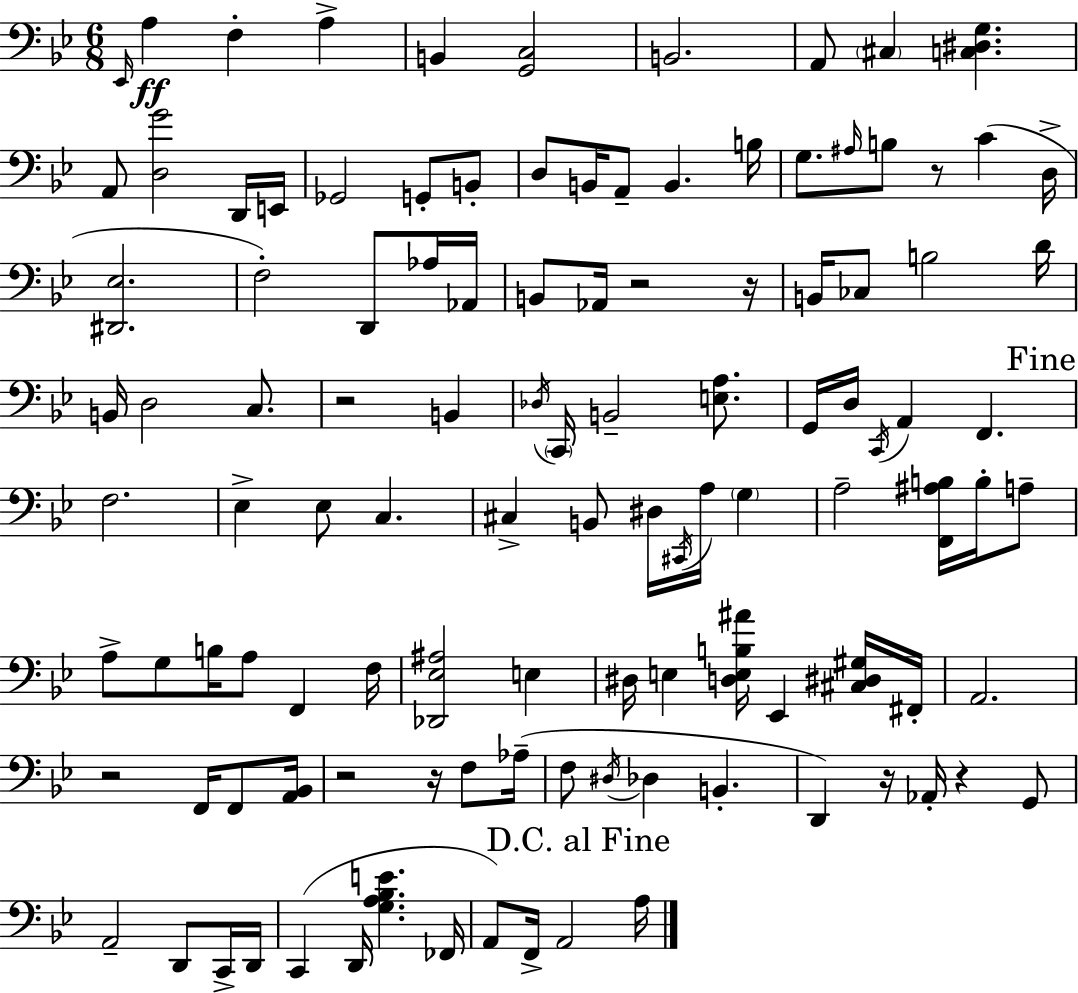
X:1
T:
M:6/8
L:1/8
K:Gm clef=bass
{E,,/2} !ff!A,2 .F,2 !accent!A,2 | =B,,2 [G,,C,]4 | =B,,6 | A,, ^C,2 [=C,^D,G,]3 |
A,, [D,G]4 D,,/2 =E,,/2 | _G,,4 .=G,, .=B,, | D, =B,,/2 !tenuto!A,, =B,,3 =B,/2 | G,3/2 {^A,/2} =B, z (C2 !accent!D,/2 |
[^D,,E,]6 | .F,4) D,, _A,/2 _A,,/2 | =B,, _A,,/2 z4 z/2 | =B,,/2 _C, =B,4 D/2 |
=B,,/2 D,4 C,3/2 | z4 =B,,2 | {/_D,/2} C,,/2 !tenuto!=B,,4 [=E,A,]3/2 | G,,/2 D,/2 {/C,,/2} A,,2 F,,3 "^Fine"|
F,6 | !accent!E,2 E, C,3 | !accent!^C,2 =B,, ^D,/2 {/^C,,/2} A,/2 G,2 | !tenuto!A,4 [F,,^A,=B,]/2 .=B,/2 !tenuto!=A, |
!accent!A, G, =B,/2 A, F,,2 F,/2 | [_D,,E,^A,]4 =E,2 | ^D,/2 =E,2 [=D,=E,=B,^A]/2 _E,,2 [^C,^D,^G,]/2 .^F,,/2 | A,,6 |
z4 F,,/2 F,, [A,,B,,]/2 | z4 z/2 F, (!tenuto!_A,/2 | F, {/^D,/2} _D,2 .=B,,3 | D,,2) z/2 ._A,,/2 z2 G,, |
!tenuto!A,,4 D,, !accent!C,,/2 D,,/2 | (C,,2 D,,/2 [G,A,B,=E]3 _F,,/2 | A,,) !accent!F,,/2 A,,4 A,/2 "^D.C. al Fine"|]